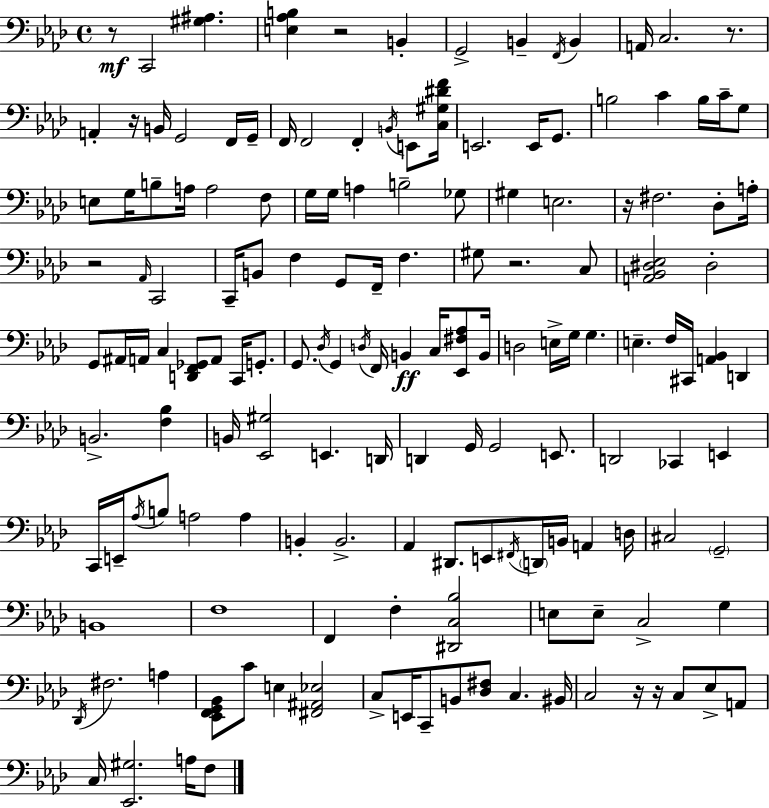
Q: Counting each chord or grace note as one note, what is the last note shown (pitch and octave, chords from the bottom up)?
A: F3